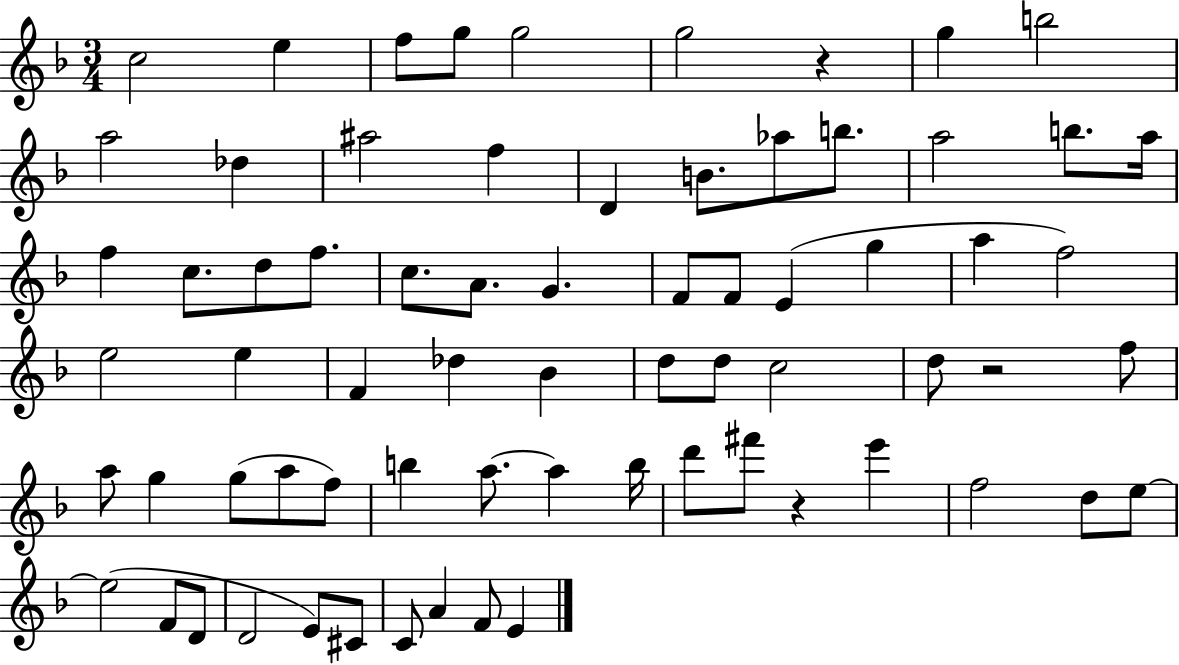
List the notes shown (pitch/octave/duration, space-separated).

C5/h E5/q F5/e G5/e G5/h G5/h R/q G5/q B5/h A5/h Db5/q A#5/h F5/q D4/q B4/e. Ab5/e B5/e. A5/h B5/e. A5/s F5/q C5/e. D5/e F5/e. C5/e. A4/e. G4/q. F4/e F4/e E4/q G5/q A5/q F5/h E5/h E5/q F4/q Db5/q Bb4/q D5/e D5/e C5/h D5/e R/h F5/e A5/e G5/q G5/e A5/e F5/e B5/q A5/e. A5/q B5/s D6/e F#6/e R/q E6/q F5/h D5/e E5/e E5/h F4/e D4/e D4/h E4/e C#4/e C4/e A4/q F4/e E4/q